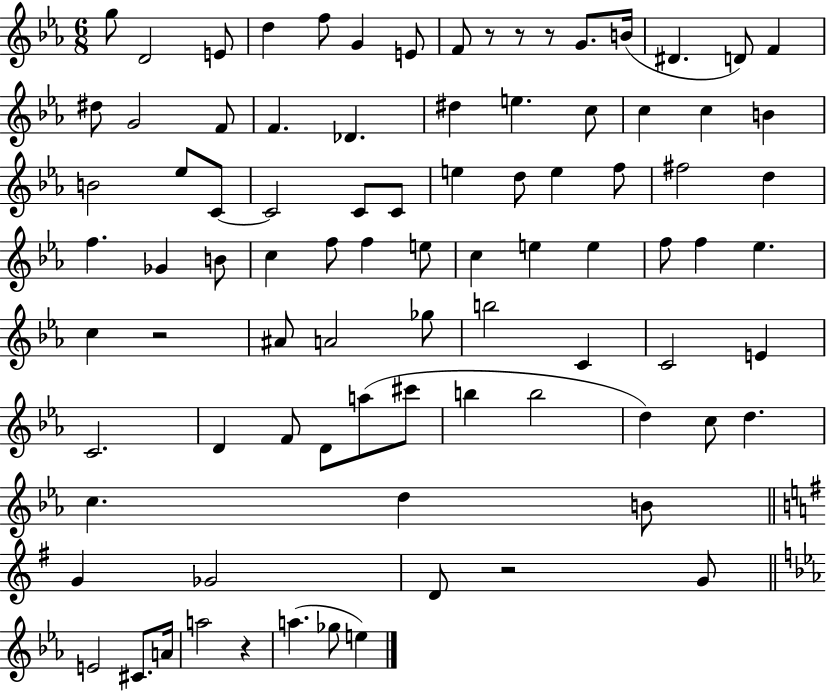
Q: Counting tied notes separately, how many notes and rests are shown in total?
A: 88